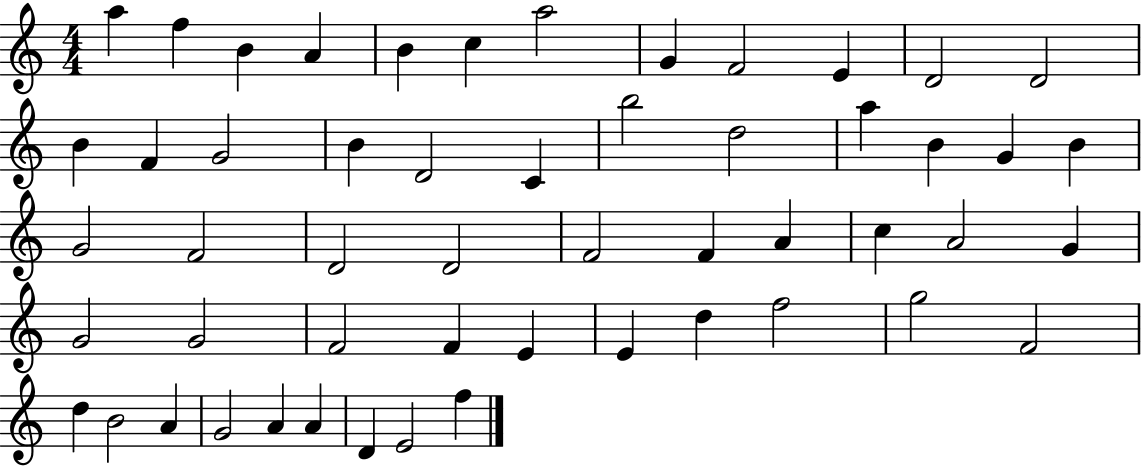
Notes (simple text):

A5/q F5/q B4/q A4/q B4/q C5/q A5/h G4/q F4/h E4/q D4/h D4/h B4/q F4/q G4/h B4/q D4/h C4/q B5/h D5/h A5/q B4/q G4/q B4/q G4/h F4/h D4/h D4/h F4/h F4/q A4/q C5/q A4/h G4/q G4/h G4/h F4/h F4/q E4/q E4/q D5/q F5/h G5/h F4/h D5/q B4/h A4/q G4/h A4/q A4/q D4/q E4/h F5/q